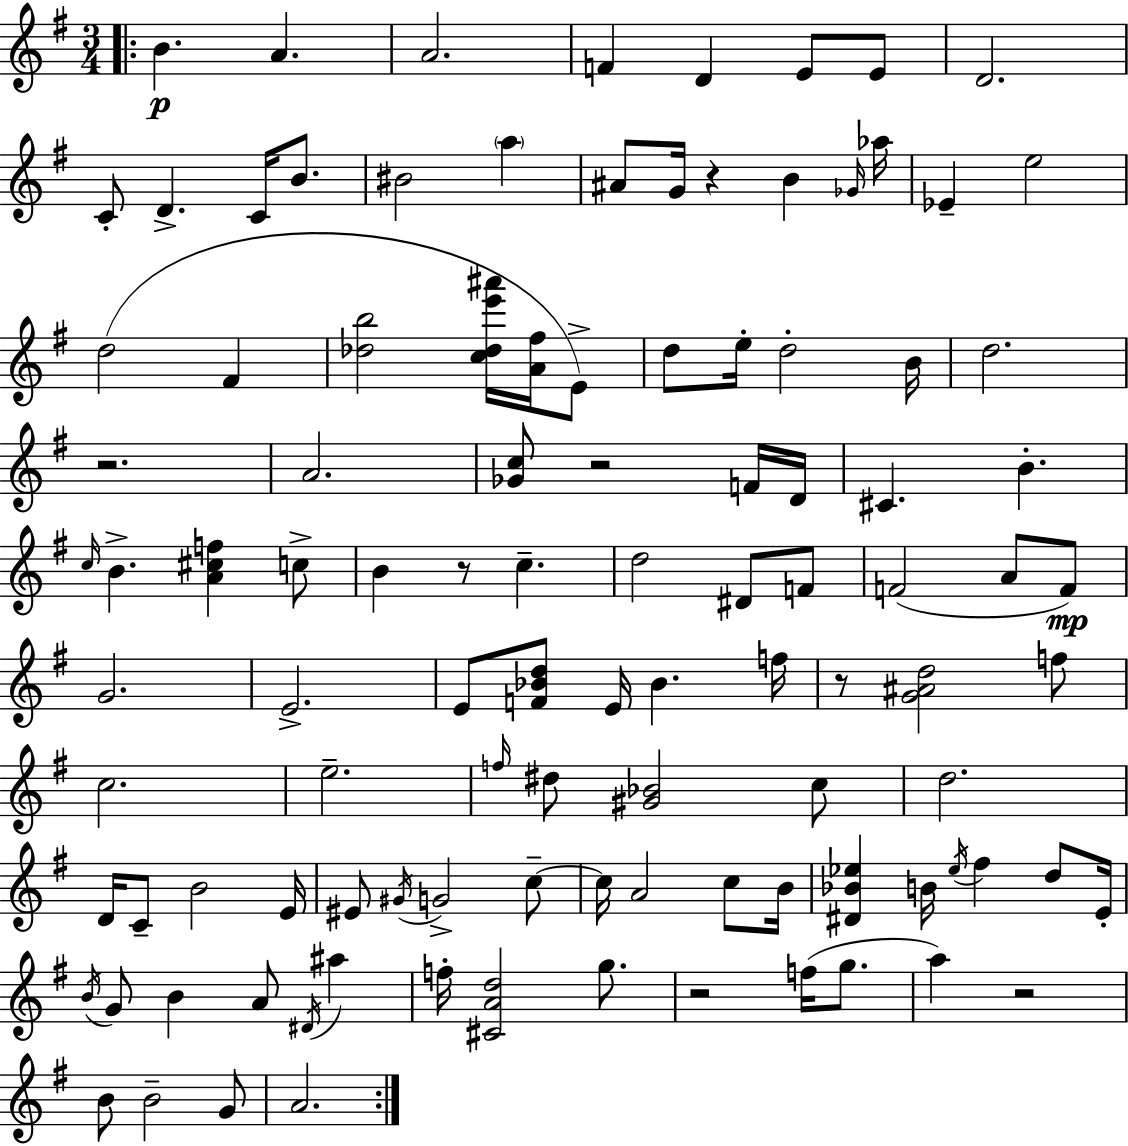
{
  \clef treble
  \numericTimeSignature
  \time 3/4
  \key e \minor
  \repeat volta 2 { \bar ".|:" b'4.\p a'4. | a'2. | f'4 d'4 e'8 e'8 | d'2. | \break c'8-. d'4.-> c'16 b'8. | bis'2 \parenthesize a''4 | ais'8 g'16 r4 b'4 \grace { ges'16 } aes''16 | ees'4-- e''2 | \break d''2( fis'4 | <des'' b''>2 <c'' des'' e''' ais'''>16 <a' fis''>16 e'8->) | d''8 e''16-. d''2-. b'16 | d''2. | \break r2. | a'2. | <ges' c''>8 r2 f'16 d'16 | cis'4. b'4.-. | \break \grace { c''16 } b'4.-> <a' cis'' f''>4 c''8-> | b'4 r8 c''4.-- | d''2 dis'8 f'8 | f'2( a'8 f'8\mp) | \break g'2. | e'2.-> | e'8 <f' bes' d''>8 e'16 bes'4. f''16 | r8 <g' ais' d''>2 f''8 | \break c''2. | e''2.-- | \grace { f''16 } dis''8 <gis' bes'>2 c''8 | d''2. | \break d'16 c'8-- b'2 e'16 | eis'8 \acciaccatura { gis'16 } g'2-> c''8--~ | c''16 a'2 c''8 b'16 | <dis' bes' ees''>4 b'16 \acciaccatura { ees''16 } fis''4 d''8 e'16-. | \break \acciaccatura { b'16 } g'8 b'4 a'8 \acciaccatura { dis'16 } ais''4 | f''16-. <cis' a' d''>2 g''8. | r2 f''16( g''8. | a''4) r2 | \break b'8 b'2-- g'8 | a'2. | }
}